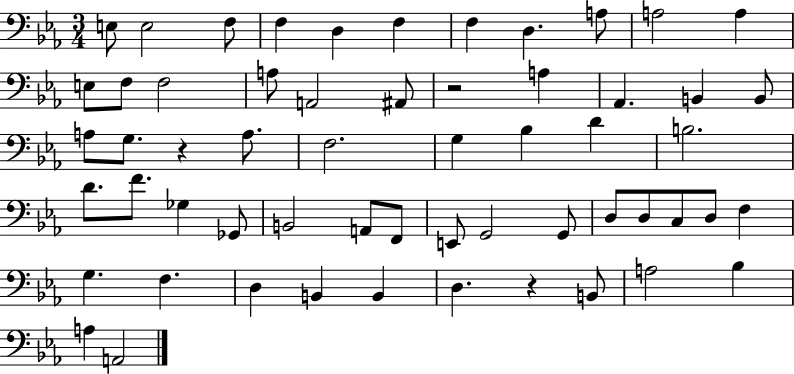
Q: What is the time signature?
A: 3/4